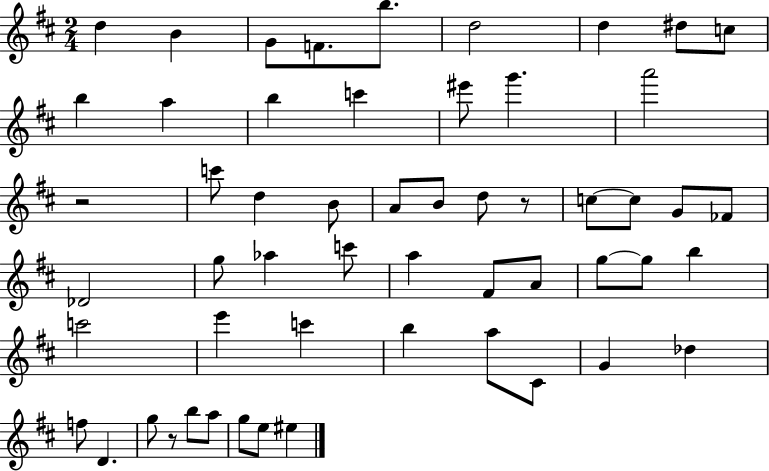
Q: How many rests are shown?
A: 3